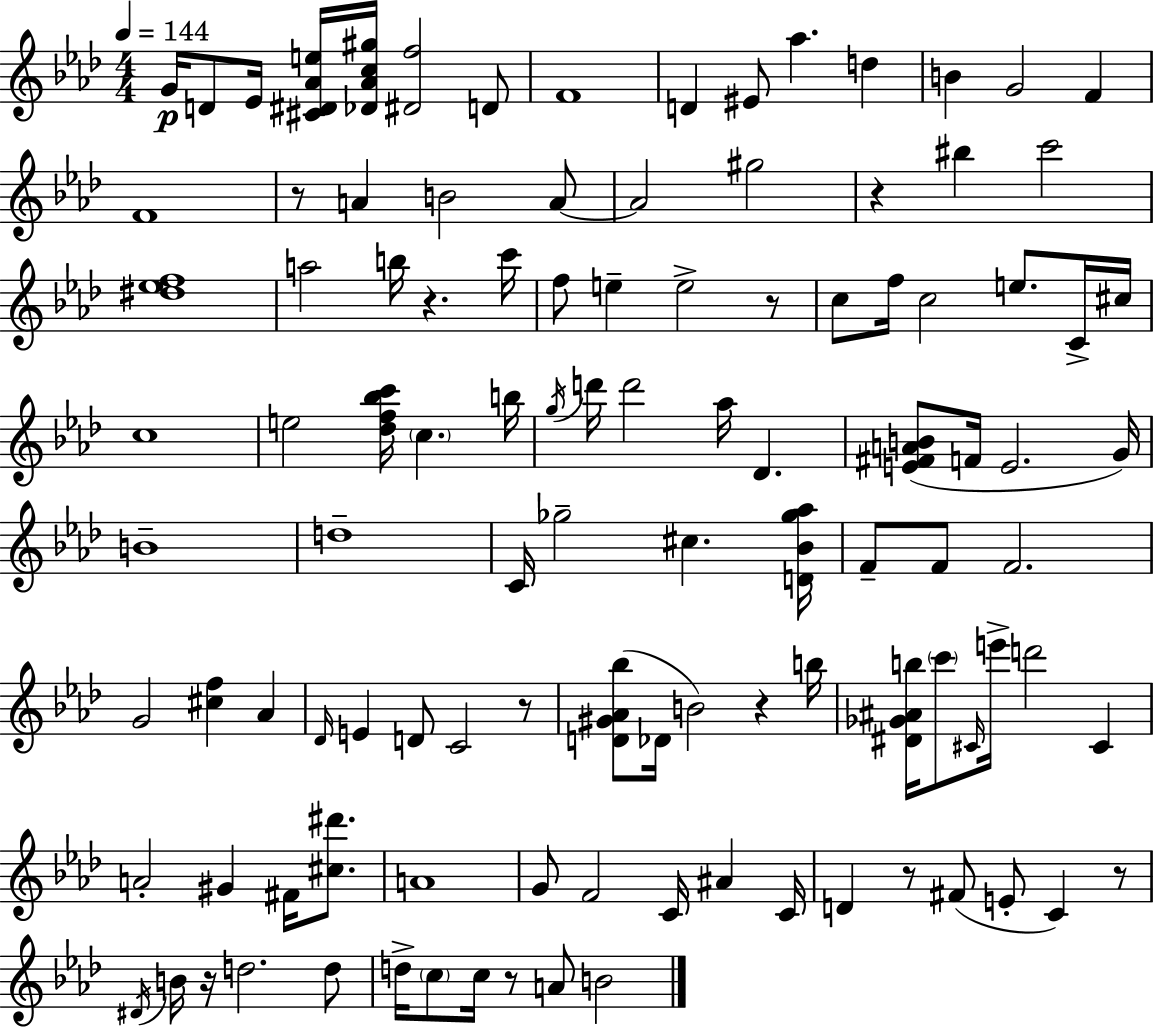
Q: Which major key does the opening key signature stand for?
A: Ab major